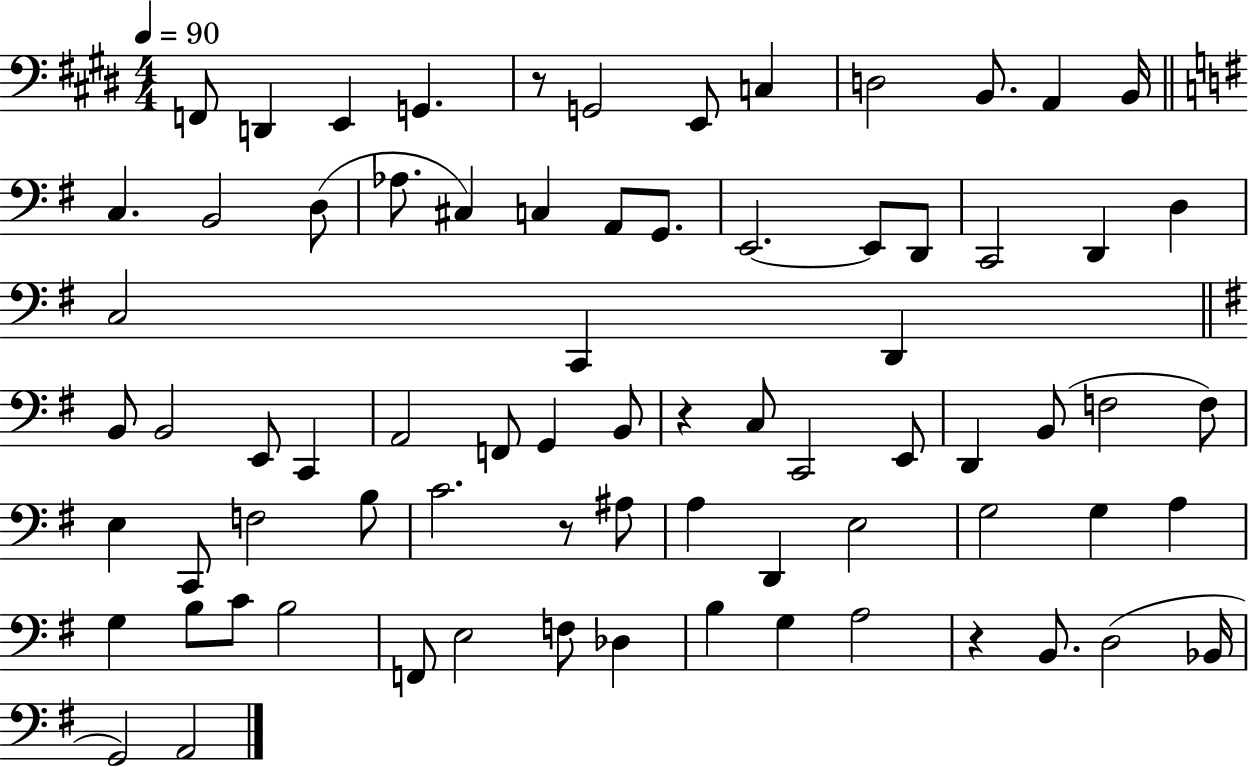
X:1
T:
M:4/4
L:1/8
Q:1/4=90
K:E clef=bass
=F,, =D,,2 E,,2 =G,,3 | z =G,,4 E,, =C,2 | =D,4 B,,3/2 A,,2 B,,/2 ||
K:Em clef=bass
C,3 B,,4 (D, | _A,3/2 ^C,2) =C,2 =A,, G,,3/2 | E,,6- E,, D,, | C,,4 D,,2 D,2 |
C,4 C,,2 D,,2 ||
K:G clef=bass
B,, B,,4 E,, C,,2 | A,,4 =F,, G,,2 B,, | z2 C, C,,4 E,, | D,,2 (B,, =F,4 =F,) |
E,2 C,, =F,4 B, | C6 z ^A, | A,2 D,,2 E,4 | G,4 G,2 A,2 |
G,2 B, C B,4 | =F,, E,4 =F, _D,2 | B,2 G,2 A,4 | z2 B,,3/2 (D,4 _B,,/2 |
G,,4) A,,4 |]